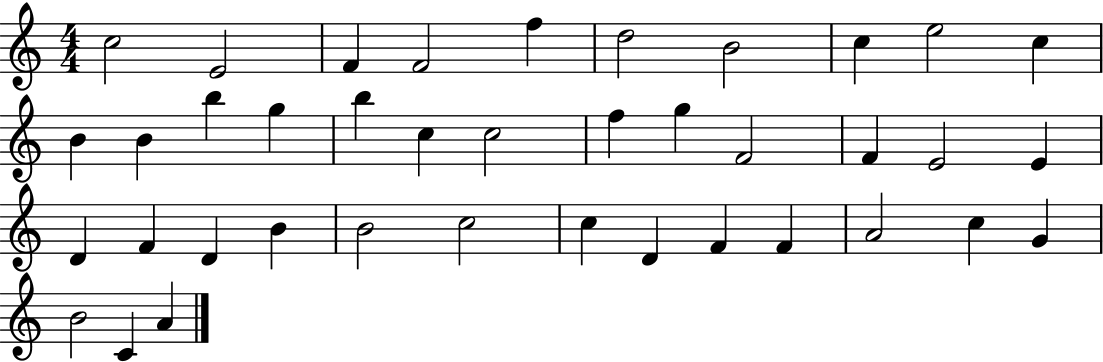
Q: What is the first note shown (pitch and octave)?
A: C5